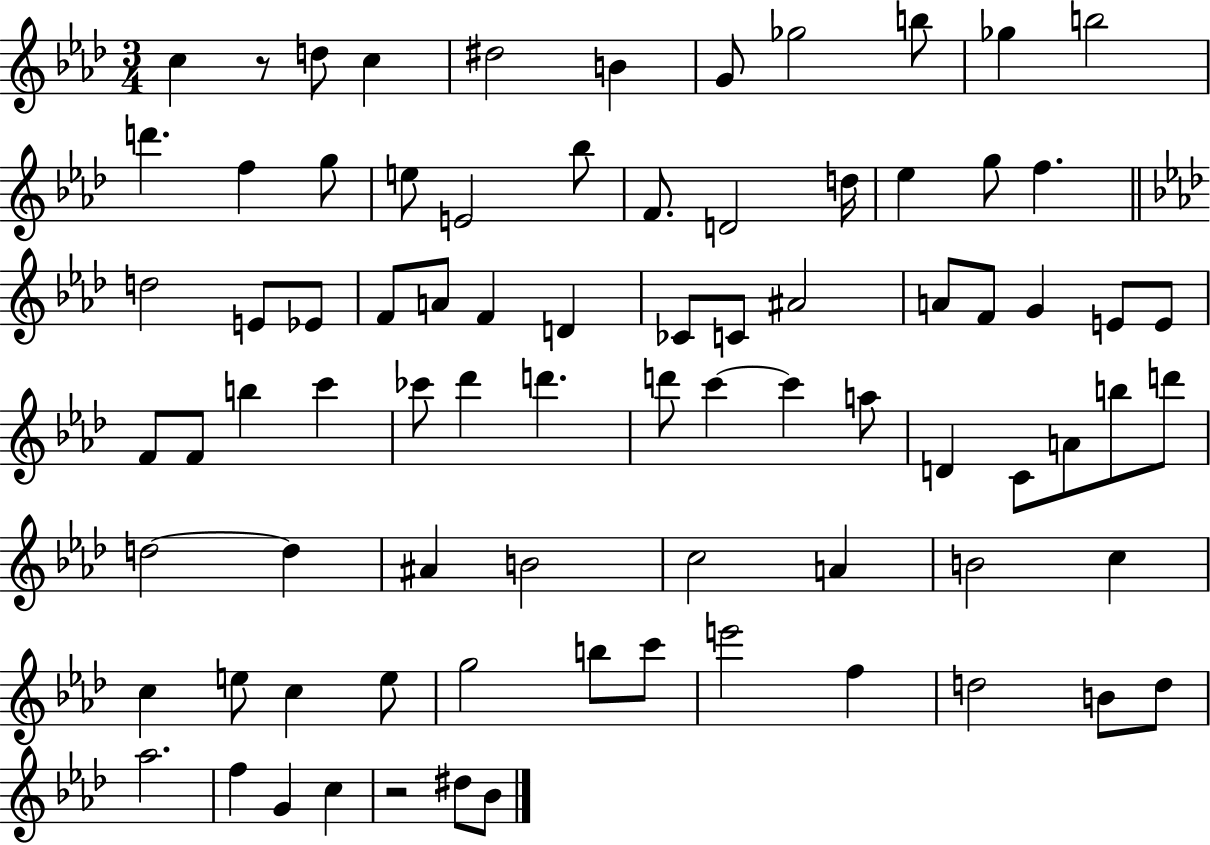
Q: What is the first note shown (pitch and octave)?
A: C5